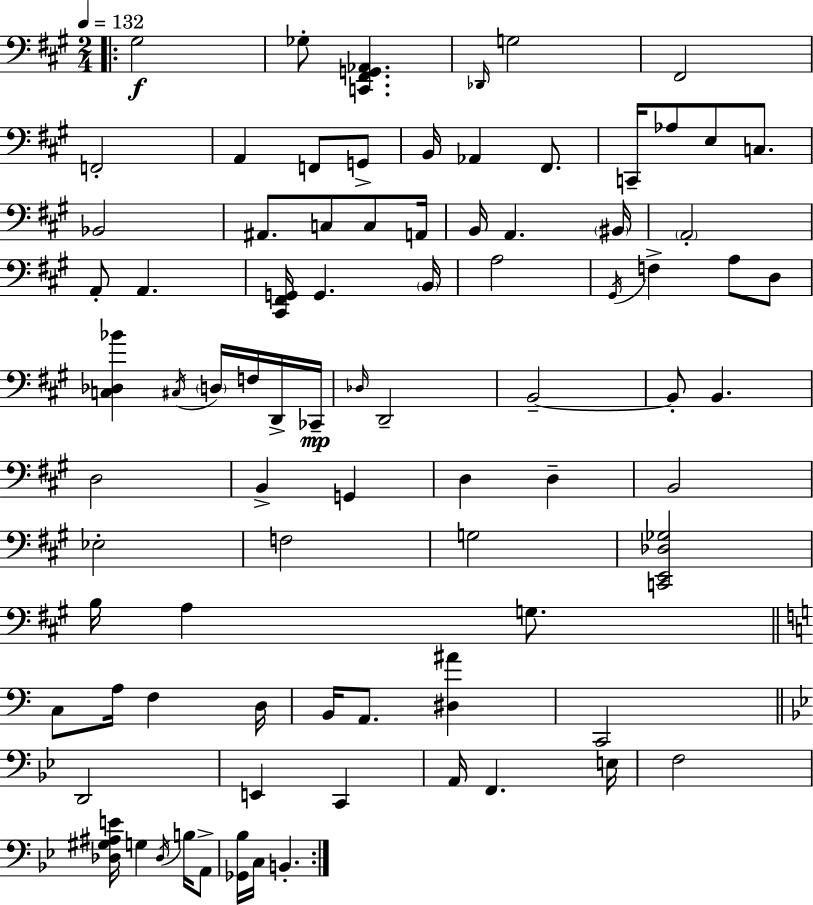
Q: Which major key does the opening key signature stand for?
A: A major